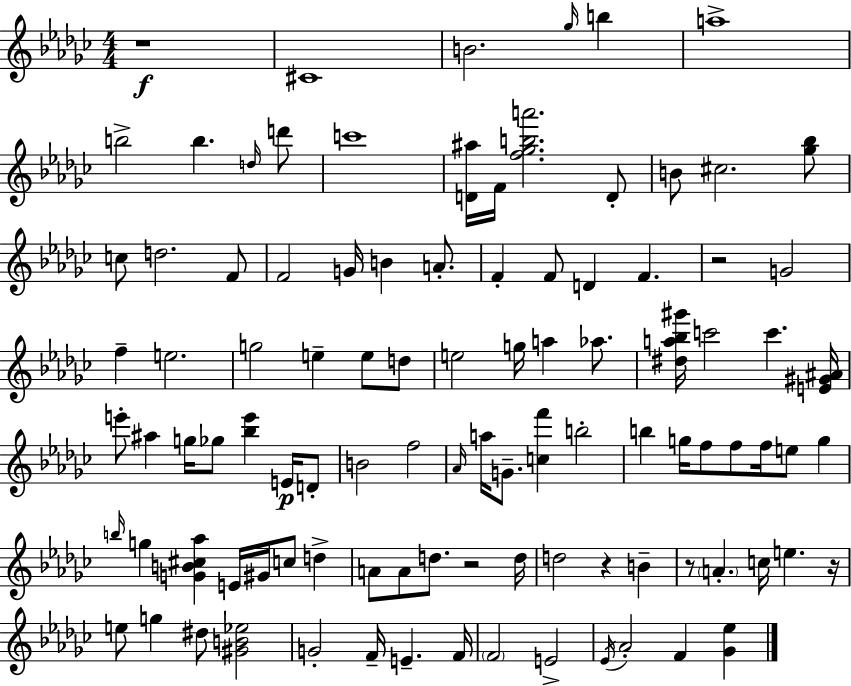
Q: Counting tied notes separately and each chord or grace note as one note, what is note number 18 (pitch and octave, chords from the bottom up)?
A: C5